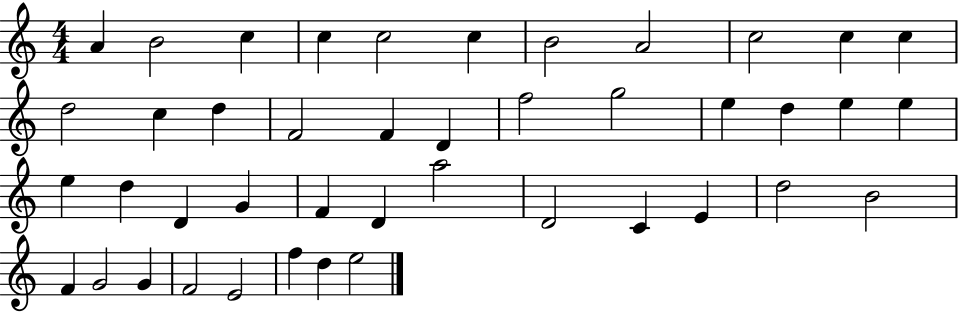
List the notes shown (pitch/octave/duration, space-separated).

A4/q B4/h C5/q C5/q C5/h C5/q B4/h A4/h C5/h C5/q C5/q D5/h C5/q D5/q F4/h F4/q D4/q F5/h G5/h E5/q D5/q E5/q E5/q E5/q D5/q D4/q G4/q F4/q D4/q A5/h D4/h C4/q E4/q D5/h B4/h F4/q G4/h G4/q F4/h E4/h F5/q D5/q E5/h